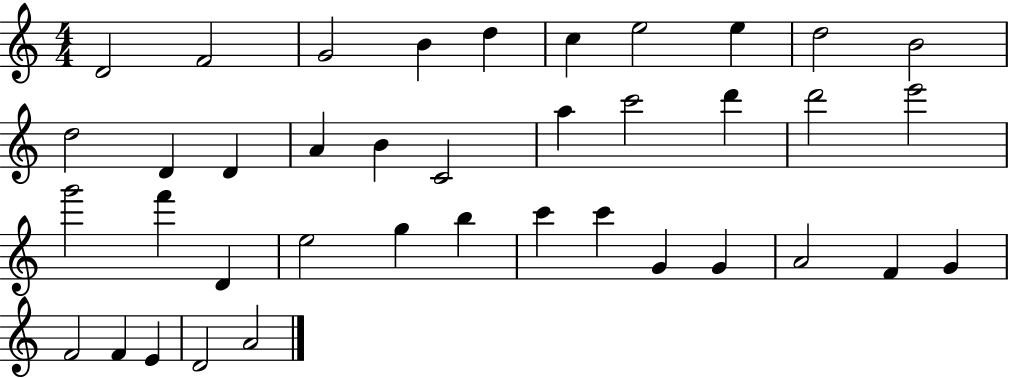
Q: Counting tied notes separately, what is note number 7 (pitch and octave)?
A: E5